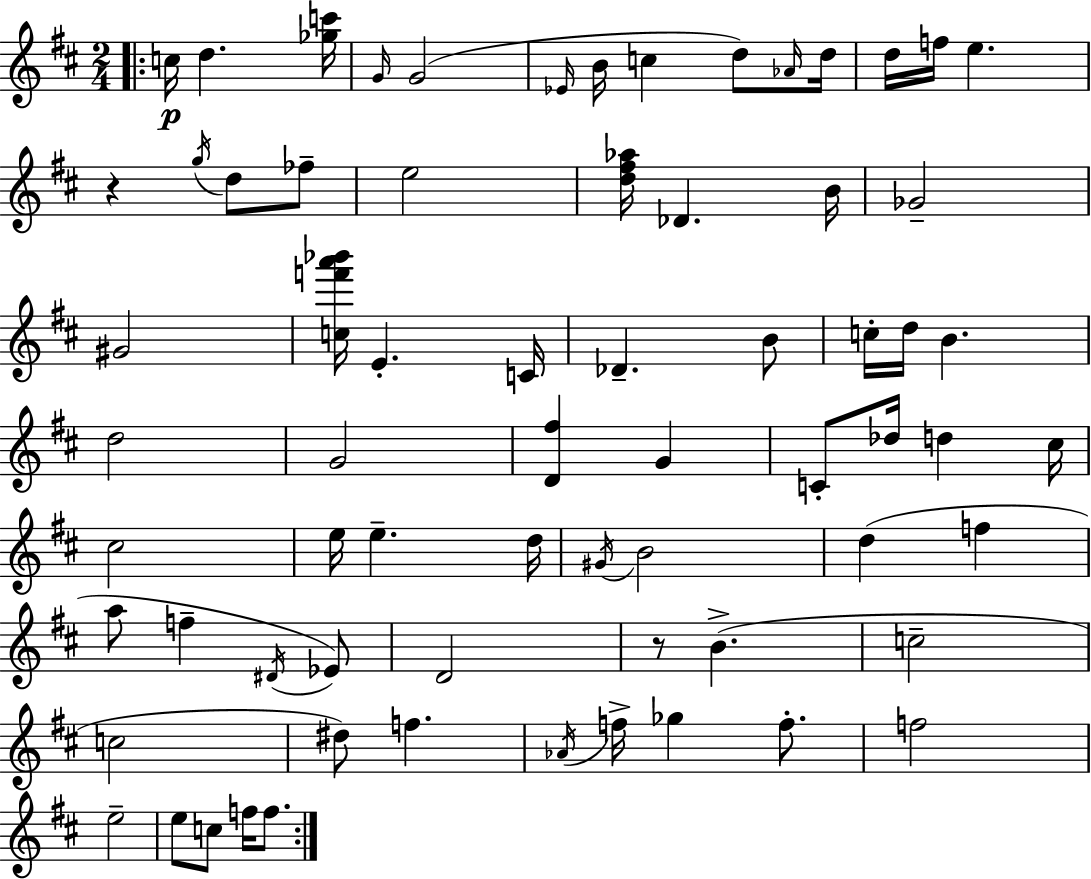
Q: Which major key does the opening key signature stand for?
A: D major